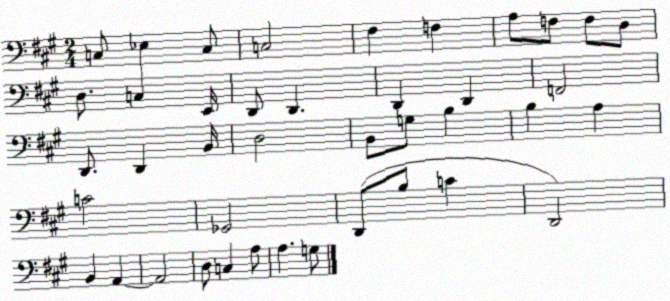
X:1
T:
M:2/4
L:1/8
K:A clef=bass
=C, _E,2 =C, | =C,4 | F,2 =F,2 | A, =F, =F, D, |
D,3/2 =C,2 E,,/2 | D,, D,,3 | D,,2 D,,2 | =F,,4 |
D,,3/2 D,,2 B,,/2 | D,4 | B,, =G, B,2 | B,2 A,2 |
=C4 | _G,,4 | (D,, B, =C2 | D,,4) |
B,,2 A,,2- | A,,4 | D, =C,2 A, | A,3 =G, |]